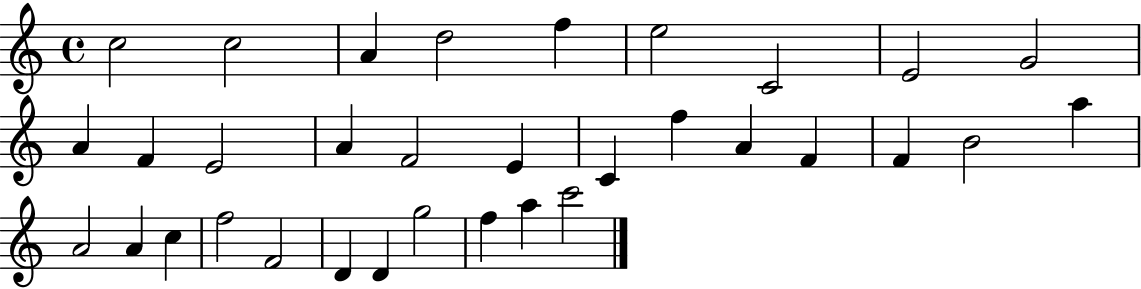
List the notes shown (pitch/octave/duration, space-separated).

C5/h C5/h A4/q D5/h F5/q E5/h C4/h E4/h G4/h A4/q F4/q E4/h A4/q F4/h E4/q C4/q F5/q A4/q F4/q F4/q B4/h A5/q A4/h A4/q C5/q F5/h F4/h D4/q D4/q G5/h F5/q A5/q C6/h